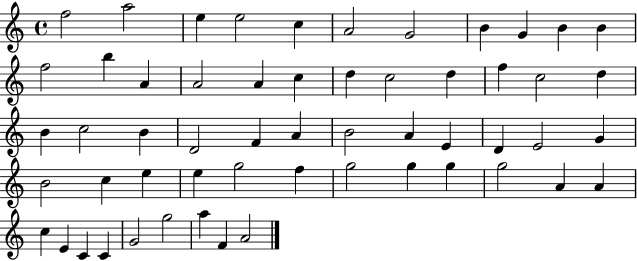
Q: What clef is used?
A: treble